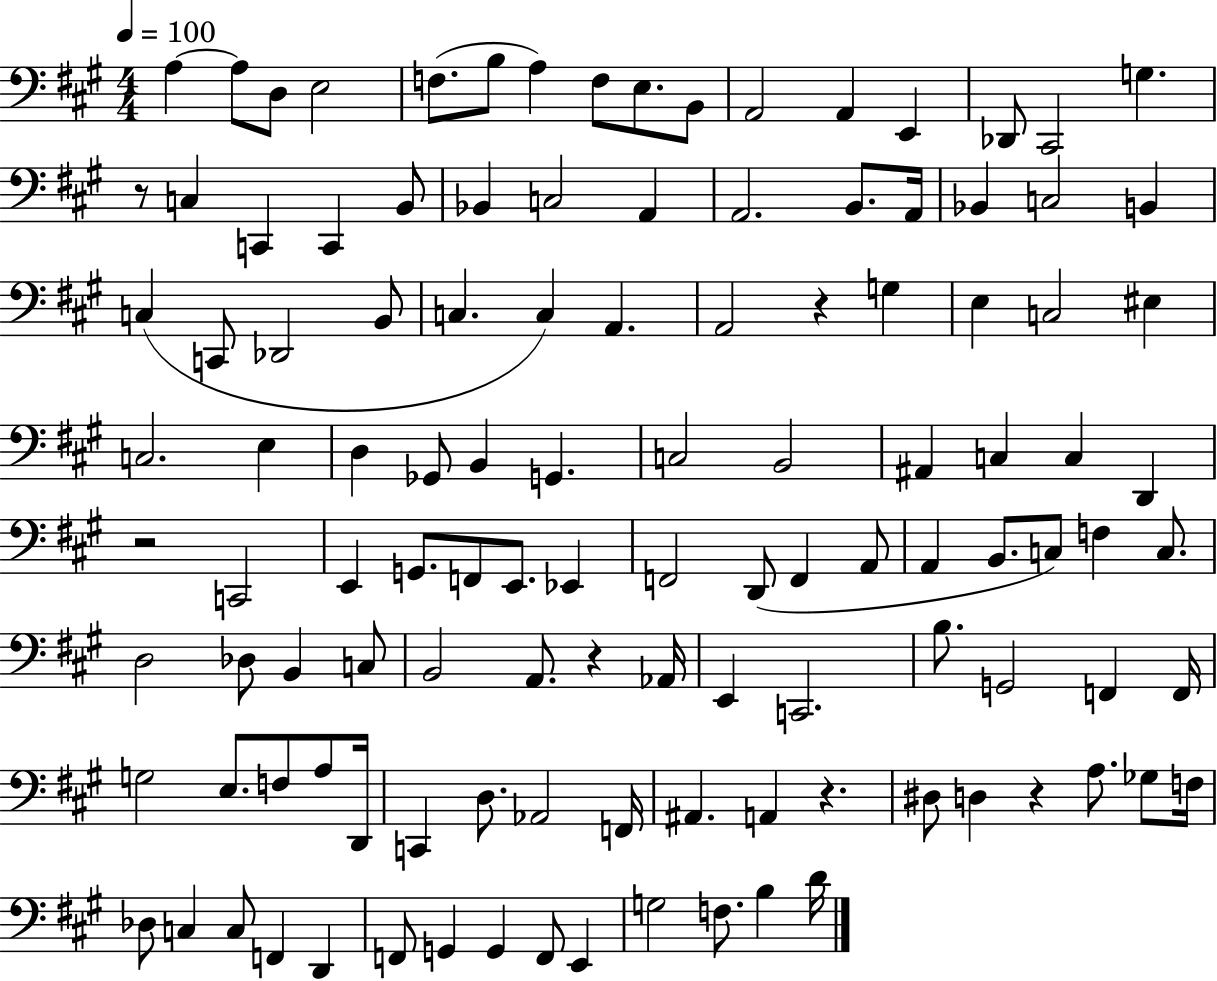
X:1
T:
M:4/4
L:1/8
Q:1/4=100
K:A clef=bass
A,2- A, D, E,4 | (=F,3/2 B, A,2) =F, E,3/2 B,, | A,,4 A,,2 E,,2 | _D,, C,,4 =G,3 |
z =C,2 =C,,2 =C,,2 B,, | _B,,2 =C,4 A,,2 | A,,6 B,,3/2 A,,/2 | _B,,2 =C,4 =B,,2 |
(=C,2 =C,, _D,,4 B,, | =C,3 =C,2) A,,3 | A,,4 z2 =G,2 | E,2 =C,4 ^E,2 |
=C,6 E,2 | D,2 _G,, B,,2 =G,,3 | =C,4 B,,4 | ^A,,2 =C,2 =C,2 D,,2 |
z4 =C,,4 | E,,2 =G,,3/2 =F,, E,,3/2 _E,,2 | =F,,4 (D,, =F,,2 A,, | A,,2 B,,3/2 =C,) =F,2 =C,3/2 |
D,4 _D, B,,2 =C, | B,,4 A,,3/2 z2 _A,,/2 | E,,2 =C,,6 | B,3/2 =G,,4 =F,,2 =F,,/2 |
=G,4 E,3/2 =F, A, D,,/2 | =C,,2 D,3/2 _A,,4 =F,,/2 | ^A,,3 =A,,2 z3 | ^D, =D,2 z2 A,3/2 _G, =F,/2 |
_D, =C,2 =C, =F,,2 =D,,2 | =F,, =G,,2 =G,,2 =F,, E,,2 | =G,4 =F,3/2 B,2 D/2 |]